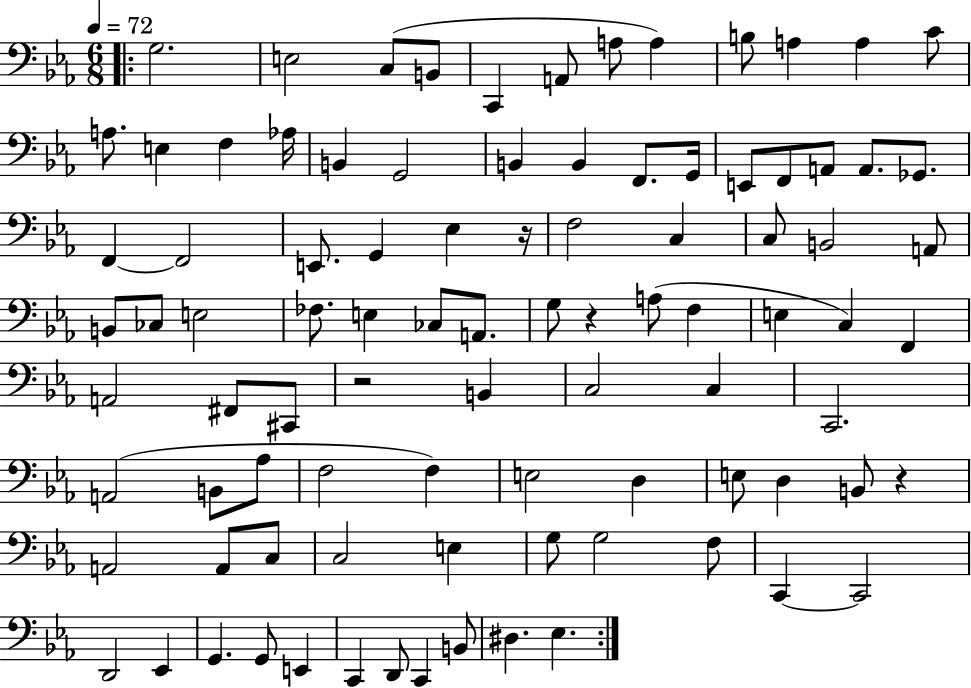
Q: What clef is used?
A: bass